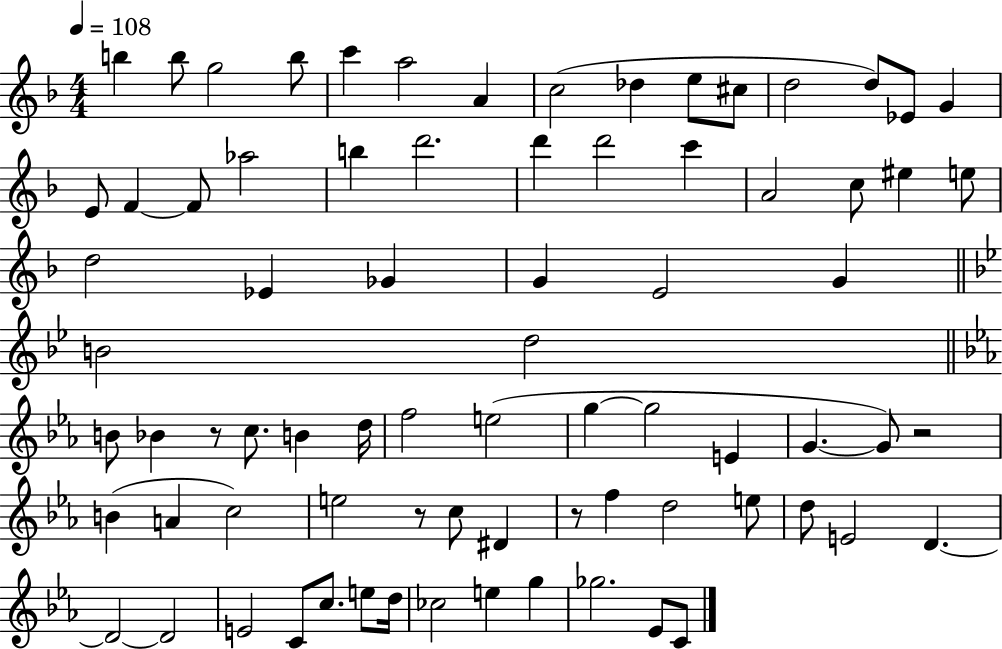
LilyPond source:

{
  \clef treble
  \numericTimeSignature
  \time 4/4
  \key f \major
  \tempo 4 = 108
  b''4 b''8 g''2 b''8 | c'''4 a''2 a'4 | c''2( des''4 e''8 cis''8 | d''2 d''8) ees'8 g'4 | \break e'8 f'4~ f'8 aes''2 | b''4 d'''2. | d'''4 d'''2 c'''4 | a'2 c''8 eis''4 e''8 | \break d''2 ees'4 ges'4 | g'4 e'2 g'4 | \bar "||" \break \key bes \major b'2 d''2 | \bar "||" \break \key ees \major b'8 bes'4 r8 c''8. b'4 d''16 | f''2 e''2( | g''4~ g''2 e'4 | g'4.~ g'8) r2 | \break b'4( a'4 c''2) | e''2 r8 c''8 dis'4 | r8 f''4 d''2 e''8 | d''8 e'2 d'4.~ | \break d'2~ d'2 | e'2 c'8 c''8. e''8 d''16 | ces''2 e''4 g''4 | ges''2. ees'8 c'8 | \break \bar "|."
}